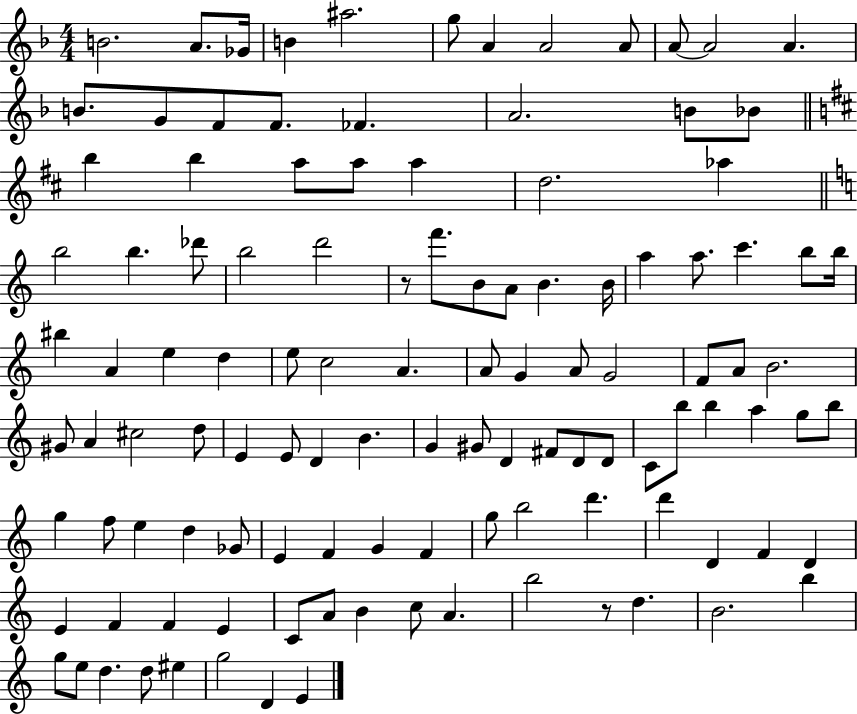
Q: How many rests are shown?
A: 2